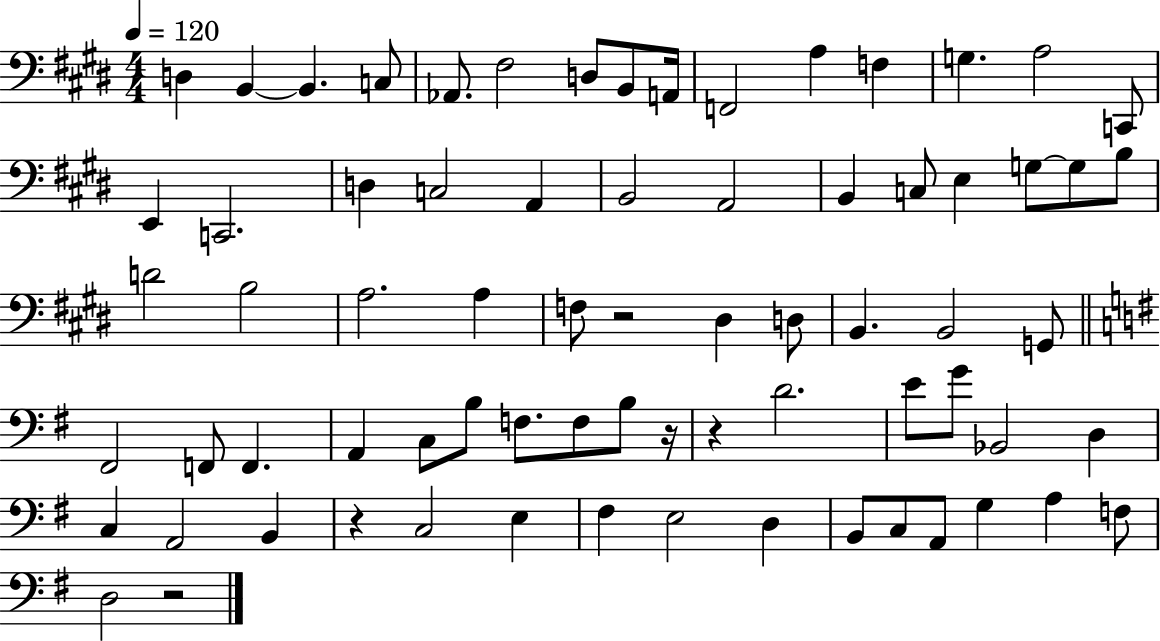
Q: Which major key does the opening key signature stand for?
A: E major